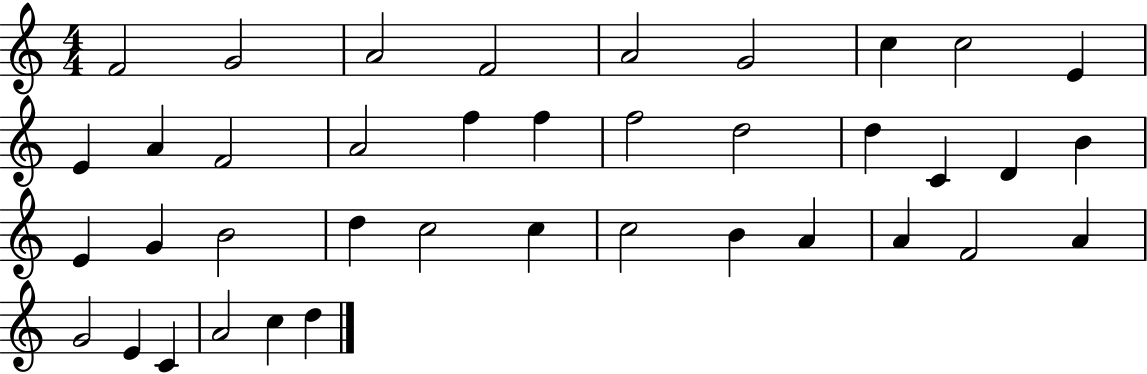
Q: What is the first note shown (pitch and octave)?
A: F4